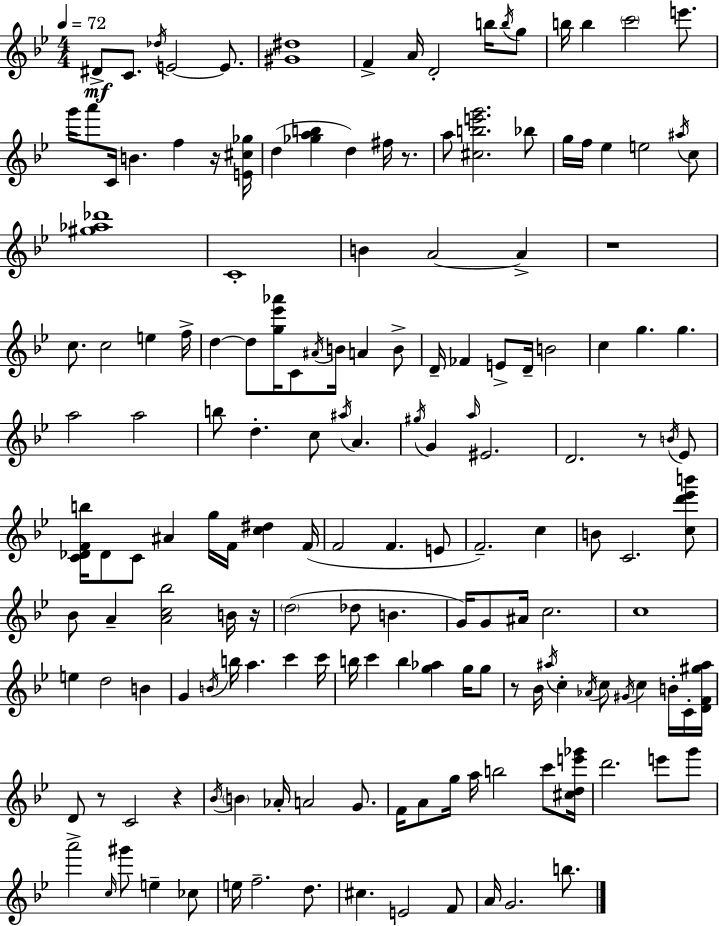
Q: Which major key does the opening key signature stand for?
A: Bb major